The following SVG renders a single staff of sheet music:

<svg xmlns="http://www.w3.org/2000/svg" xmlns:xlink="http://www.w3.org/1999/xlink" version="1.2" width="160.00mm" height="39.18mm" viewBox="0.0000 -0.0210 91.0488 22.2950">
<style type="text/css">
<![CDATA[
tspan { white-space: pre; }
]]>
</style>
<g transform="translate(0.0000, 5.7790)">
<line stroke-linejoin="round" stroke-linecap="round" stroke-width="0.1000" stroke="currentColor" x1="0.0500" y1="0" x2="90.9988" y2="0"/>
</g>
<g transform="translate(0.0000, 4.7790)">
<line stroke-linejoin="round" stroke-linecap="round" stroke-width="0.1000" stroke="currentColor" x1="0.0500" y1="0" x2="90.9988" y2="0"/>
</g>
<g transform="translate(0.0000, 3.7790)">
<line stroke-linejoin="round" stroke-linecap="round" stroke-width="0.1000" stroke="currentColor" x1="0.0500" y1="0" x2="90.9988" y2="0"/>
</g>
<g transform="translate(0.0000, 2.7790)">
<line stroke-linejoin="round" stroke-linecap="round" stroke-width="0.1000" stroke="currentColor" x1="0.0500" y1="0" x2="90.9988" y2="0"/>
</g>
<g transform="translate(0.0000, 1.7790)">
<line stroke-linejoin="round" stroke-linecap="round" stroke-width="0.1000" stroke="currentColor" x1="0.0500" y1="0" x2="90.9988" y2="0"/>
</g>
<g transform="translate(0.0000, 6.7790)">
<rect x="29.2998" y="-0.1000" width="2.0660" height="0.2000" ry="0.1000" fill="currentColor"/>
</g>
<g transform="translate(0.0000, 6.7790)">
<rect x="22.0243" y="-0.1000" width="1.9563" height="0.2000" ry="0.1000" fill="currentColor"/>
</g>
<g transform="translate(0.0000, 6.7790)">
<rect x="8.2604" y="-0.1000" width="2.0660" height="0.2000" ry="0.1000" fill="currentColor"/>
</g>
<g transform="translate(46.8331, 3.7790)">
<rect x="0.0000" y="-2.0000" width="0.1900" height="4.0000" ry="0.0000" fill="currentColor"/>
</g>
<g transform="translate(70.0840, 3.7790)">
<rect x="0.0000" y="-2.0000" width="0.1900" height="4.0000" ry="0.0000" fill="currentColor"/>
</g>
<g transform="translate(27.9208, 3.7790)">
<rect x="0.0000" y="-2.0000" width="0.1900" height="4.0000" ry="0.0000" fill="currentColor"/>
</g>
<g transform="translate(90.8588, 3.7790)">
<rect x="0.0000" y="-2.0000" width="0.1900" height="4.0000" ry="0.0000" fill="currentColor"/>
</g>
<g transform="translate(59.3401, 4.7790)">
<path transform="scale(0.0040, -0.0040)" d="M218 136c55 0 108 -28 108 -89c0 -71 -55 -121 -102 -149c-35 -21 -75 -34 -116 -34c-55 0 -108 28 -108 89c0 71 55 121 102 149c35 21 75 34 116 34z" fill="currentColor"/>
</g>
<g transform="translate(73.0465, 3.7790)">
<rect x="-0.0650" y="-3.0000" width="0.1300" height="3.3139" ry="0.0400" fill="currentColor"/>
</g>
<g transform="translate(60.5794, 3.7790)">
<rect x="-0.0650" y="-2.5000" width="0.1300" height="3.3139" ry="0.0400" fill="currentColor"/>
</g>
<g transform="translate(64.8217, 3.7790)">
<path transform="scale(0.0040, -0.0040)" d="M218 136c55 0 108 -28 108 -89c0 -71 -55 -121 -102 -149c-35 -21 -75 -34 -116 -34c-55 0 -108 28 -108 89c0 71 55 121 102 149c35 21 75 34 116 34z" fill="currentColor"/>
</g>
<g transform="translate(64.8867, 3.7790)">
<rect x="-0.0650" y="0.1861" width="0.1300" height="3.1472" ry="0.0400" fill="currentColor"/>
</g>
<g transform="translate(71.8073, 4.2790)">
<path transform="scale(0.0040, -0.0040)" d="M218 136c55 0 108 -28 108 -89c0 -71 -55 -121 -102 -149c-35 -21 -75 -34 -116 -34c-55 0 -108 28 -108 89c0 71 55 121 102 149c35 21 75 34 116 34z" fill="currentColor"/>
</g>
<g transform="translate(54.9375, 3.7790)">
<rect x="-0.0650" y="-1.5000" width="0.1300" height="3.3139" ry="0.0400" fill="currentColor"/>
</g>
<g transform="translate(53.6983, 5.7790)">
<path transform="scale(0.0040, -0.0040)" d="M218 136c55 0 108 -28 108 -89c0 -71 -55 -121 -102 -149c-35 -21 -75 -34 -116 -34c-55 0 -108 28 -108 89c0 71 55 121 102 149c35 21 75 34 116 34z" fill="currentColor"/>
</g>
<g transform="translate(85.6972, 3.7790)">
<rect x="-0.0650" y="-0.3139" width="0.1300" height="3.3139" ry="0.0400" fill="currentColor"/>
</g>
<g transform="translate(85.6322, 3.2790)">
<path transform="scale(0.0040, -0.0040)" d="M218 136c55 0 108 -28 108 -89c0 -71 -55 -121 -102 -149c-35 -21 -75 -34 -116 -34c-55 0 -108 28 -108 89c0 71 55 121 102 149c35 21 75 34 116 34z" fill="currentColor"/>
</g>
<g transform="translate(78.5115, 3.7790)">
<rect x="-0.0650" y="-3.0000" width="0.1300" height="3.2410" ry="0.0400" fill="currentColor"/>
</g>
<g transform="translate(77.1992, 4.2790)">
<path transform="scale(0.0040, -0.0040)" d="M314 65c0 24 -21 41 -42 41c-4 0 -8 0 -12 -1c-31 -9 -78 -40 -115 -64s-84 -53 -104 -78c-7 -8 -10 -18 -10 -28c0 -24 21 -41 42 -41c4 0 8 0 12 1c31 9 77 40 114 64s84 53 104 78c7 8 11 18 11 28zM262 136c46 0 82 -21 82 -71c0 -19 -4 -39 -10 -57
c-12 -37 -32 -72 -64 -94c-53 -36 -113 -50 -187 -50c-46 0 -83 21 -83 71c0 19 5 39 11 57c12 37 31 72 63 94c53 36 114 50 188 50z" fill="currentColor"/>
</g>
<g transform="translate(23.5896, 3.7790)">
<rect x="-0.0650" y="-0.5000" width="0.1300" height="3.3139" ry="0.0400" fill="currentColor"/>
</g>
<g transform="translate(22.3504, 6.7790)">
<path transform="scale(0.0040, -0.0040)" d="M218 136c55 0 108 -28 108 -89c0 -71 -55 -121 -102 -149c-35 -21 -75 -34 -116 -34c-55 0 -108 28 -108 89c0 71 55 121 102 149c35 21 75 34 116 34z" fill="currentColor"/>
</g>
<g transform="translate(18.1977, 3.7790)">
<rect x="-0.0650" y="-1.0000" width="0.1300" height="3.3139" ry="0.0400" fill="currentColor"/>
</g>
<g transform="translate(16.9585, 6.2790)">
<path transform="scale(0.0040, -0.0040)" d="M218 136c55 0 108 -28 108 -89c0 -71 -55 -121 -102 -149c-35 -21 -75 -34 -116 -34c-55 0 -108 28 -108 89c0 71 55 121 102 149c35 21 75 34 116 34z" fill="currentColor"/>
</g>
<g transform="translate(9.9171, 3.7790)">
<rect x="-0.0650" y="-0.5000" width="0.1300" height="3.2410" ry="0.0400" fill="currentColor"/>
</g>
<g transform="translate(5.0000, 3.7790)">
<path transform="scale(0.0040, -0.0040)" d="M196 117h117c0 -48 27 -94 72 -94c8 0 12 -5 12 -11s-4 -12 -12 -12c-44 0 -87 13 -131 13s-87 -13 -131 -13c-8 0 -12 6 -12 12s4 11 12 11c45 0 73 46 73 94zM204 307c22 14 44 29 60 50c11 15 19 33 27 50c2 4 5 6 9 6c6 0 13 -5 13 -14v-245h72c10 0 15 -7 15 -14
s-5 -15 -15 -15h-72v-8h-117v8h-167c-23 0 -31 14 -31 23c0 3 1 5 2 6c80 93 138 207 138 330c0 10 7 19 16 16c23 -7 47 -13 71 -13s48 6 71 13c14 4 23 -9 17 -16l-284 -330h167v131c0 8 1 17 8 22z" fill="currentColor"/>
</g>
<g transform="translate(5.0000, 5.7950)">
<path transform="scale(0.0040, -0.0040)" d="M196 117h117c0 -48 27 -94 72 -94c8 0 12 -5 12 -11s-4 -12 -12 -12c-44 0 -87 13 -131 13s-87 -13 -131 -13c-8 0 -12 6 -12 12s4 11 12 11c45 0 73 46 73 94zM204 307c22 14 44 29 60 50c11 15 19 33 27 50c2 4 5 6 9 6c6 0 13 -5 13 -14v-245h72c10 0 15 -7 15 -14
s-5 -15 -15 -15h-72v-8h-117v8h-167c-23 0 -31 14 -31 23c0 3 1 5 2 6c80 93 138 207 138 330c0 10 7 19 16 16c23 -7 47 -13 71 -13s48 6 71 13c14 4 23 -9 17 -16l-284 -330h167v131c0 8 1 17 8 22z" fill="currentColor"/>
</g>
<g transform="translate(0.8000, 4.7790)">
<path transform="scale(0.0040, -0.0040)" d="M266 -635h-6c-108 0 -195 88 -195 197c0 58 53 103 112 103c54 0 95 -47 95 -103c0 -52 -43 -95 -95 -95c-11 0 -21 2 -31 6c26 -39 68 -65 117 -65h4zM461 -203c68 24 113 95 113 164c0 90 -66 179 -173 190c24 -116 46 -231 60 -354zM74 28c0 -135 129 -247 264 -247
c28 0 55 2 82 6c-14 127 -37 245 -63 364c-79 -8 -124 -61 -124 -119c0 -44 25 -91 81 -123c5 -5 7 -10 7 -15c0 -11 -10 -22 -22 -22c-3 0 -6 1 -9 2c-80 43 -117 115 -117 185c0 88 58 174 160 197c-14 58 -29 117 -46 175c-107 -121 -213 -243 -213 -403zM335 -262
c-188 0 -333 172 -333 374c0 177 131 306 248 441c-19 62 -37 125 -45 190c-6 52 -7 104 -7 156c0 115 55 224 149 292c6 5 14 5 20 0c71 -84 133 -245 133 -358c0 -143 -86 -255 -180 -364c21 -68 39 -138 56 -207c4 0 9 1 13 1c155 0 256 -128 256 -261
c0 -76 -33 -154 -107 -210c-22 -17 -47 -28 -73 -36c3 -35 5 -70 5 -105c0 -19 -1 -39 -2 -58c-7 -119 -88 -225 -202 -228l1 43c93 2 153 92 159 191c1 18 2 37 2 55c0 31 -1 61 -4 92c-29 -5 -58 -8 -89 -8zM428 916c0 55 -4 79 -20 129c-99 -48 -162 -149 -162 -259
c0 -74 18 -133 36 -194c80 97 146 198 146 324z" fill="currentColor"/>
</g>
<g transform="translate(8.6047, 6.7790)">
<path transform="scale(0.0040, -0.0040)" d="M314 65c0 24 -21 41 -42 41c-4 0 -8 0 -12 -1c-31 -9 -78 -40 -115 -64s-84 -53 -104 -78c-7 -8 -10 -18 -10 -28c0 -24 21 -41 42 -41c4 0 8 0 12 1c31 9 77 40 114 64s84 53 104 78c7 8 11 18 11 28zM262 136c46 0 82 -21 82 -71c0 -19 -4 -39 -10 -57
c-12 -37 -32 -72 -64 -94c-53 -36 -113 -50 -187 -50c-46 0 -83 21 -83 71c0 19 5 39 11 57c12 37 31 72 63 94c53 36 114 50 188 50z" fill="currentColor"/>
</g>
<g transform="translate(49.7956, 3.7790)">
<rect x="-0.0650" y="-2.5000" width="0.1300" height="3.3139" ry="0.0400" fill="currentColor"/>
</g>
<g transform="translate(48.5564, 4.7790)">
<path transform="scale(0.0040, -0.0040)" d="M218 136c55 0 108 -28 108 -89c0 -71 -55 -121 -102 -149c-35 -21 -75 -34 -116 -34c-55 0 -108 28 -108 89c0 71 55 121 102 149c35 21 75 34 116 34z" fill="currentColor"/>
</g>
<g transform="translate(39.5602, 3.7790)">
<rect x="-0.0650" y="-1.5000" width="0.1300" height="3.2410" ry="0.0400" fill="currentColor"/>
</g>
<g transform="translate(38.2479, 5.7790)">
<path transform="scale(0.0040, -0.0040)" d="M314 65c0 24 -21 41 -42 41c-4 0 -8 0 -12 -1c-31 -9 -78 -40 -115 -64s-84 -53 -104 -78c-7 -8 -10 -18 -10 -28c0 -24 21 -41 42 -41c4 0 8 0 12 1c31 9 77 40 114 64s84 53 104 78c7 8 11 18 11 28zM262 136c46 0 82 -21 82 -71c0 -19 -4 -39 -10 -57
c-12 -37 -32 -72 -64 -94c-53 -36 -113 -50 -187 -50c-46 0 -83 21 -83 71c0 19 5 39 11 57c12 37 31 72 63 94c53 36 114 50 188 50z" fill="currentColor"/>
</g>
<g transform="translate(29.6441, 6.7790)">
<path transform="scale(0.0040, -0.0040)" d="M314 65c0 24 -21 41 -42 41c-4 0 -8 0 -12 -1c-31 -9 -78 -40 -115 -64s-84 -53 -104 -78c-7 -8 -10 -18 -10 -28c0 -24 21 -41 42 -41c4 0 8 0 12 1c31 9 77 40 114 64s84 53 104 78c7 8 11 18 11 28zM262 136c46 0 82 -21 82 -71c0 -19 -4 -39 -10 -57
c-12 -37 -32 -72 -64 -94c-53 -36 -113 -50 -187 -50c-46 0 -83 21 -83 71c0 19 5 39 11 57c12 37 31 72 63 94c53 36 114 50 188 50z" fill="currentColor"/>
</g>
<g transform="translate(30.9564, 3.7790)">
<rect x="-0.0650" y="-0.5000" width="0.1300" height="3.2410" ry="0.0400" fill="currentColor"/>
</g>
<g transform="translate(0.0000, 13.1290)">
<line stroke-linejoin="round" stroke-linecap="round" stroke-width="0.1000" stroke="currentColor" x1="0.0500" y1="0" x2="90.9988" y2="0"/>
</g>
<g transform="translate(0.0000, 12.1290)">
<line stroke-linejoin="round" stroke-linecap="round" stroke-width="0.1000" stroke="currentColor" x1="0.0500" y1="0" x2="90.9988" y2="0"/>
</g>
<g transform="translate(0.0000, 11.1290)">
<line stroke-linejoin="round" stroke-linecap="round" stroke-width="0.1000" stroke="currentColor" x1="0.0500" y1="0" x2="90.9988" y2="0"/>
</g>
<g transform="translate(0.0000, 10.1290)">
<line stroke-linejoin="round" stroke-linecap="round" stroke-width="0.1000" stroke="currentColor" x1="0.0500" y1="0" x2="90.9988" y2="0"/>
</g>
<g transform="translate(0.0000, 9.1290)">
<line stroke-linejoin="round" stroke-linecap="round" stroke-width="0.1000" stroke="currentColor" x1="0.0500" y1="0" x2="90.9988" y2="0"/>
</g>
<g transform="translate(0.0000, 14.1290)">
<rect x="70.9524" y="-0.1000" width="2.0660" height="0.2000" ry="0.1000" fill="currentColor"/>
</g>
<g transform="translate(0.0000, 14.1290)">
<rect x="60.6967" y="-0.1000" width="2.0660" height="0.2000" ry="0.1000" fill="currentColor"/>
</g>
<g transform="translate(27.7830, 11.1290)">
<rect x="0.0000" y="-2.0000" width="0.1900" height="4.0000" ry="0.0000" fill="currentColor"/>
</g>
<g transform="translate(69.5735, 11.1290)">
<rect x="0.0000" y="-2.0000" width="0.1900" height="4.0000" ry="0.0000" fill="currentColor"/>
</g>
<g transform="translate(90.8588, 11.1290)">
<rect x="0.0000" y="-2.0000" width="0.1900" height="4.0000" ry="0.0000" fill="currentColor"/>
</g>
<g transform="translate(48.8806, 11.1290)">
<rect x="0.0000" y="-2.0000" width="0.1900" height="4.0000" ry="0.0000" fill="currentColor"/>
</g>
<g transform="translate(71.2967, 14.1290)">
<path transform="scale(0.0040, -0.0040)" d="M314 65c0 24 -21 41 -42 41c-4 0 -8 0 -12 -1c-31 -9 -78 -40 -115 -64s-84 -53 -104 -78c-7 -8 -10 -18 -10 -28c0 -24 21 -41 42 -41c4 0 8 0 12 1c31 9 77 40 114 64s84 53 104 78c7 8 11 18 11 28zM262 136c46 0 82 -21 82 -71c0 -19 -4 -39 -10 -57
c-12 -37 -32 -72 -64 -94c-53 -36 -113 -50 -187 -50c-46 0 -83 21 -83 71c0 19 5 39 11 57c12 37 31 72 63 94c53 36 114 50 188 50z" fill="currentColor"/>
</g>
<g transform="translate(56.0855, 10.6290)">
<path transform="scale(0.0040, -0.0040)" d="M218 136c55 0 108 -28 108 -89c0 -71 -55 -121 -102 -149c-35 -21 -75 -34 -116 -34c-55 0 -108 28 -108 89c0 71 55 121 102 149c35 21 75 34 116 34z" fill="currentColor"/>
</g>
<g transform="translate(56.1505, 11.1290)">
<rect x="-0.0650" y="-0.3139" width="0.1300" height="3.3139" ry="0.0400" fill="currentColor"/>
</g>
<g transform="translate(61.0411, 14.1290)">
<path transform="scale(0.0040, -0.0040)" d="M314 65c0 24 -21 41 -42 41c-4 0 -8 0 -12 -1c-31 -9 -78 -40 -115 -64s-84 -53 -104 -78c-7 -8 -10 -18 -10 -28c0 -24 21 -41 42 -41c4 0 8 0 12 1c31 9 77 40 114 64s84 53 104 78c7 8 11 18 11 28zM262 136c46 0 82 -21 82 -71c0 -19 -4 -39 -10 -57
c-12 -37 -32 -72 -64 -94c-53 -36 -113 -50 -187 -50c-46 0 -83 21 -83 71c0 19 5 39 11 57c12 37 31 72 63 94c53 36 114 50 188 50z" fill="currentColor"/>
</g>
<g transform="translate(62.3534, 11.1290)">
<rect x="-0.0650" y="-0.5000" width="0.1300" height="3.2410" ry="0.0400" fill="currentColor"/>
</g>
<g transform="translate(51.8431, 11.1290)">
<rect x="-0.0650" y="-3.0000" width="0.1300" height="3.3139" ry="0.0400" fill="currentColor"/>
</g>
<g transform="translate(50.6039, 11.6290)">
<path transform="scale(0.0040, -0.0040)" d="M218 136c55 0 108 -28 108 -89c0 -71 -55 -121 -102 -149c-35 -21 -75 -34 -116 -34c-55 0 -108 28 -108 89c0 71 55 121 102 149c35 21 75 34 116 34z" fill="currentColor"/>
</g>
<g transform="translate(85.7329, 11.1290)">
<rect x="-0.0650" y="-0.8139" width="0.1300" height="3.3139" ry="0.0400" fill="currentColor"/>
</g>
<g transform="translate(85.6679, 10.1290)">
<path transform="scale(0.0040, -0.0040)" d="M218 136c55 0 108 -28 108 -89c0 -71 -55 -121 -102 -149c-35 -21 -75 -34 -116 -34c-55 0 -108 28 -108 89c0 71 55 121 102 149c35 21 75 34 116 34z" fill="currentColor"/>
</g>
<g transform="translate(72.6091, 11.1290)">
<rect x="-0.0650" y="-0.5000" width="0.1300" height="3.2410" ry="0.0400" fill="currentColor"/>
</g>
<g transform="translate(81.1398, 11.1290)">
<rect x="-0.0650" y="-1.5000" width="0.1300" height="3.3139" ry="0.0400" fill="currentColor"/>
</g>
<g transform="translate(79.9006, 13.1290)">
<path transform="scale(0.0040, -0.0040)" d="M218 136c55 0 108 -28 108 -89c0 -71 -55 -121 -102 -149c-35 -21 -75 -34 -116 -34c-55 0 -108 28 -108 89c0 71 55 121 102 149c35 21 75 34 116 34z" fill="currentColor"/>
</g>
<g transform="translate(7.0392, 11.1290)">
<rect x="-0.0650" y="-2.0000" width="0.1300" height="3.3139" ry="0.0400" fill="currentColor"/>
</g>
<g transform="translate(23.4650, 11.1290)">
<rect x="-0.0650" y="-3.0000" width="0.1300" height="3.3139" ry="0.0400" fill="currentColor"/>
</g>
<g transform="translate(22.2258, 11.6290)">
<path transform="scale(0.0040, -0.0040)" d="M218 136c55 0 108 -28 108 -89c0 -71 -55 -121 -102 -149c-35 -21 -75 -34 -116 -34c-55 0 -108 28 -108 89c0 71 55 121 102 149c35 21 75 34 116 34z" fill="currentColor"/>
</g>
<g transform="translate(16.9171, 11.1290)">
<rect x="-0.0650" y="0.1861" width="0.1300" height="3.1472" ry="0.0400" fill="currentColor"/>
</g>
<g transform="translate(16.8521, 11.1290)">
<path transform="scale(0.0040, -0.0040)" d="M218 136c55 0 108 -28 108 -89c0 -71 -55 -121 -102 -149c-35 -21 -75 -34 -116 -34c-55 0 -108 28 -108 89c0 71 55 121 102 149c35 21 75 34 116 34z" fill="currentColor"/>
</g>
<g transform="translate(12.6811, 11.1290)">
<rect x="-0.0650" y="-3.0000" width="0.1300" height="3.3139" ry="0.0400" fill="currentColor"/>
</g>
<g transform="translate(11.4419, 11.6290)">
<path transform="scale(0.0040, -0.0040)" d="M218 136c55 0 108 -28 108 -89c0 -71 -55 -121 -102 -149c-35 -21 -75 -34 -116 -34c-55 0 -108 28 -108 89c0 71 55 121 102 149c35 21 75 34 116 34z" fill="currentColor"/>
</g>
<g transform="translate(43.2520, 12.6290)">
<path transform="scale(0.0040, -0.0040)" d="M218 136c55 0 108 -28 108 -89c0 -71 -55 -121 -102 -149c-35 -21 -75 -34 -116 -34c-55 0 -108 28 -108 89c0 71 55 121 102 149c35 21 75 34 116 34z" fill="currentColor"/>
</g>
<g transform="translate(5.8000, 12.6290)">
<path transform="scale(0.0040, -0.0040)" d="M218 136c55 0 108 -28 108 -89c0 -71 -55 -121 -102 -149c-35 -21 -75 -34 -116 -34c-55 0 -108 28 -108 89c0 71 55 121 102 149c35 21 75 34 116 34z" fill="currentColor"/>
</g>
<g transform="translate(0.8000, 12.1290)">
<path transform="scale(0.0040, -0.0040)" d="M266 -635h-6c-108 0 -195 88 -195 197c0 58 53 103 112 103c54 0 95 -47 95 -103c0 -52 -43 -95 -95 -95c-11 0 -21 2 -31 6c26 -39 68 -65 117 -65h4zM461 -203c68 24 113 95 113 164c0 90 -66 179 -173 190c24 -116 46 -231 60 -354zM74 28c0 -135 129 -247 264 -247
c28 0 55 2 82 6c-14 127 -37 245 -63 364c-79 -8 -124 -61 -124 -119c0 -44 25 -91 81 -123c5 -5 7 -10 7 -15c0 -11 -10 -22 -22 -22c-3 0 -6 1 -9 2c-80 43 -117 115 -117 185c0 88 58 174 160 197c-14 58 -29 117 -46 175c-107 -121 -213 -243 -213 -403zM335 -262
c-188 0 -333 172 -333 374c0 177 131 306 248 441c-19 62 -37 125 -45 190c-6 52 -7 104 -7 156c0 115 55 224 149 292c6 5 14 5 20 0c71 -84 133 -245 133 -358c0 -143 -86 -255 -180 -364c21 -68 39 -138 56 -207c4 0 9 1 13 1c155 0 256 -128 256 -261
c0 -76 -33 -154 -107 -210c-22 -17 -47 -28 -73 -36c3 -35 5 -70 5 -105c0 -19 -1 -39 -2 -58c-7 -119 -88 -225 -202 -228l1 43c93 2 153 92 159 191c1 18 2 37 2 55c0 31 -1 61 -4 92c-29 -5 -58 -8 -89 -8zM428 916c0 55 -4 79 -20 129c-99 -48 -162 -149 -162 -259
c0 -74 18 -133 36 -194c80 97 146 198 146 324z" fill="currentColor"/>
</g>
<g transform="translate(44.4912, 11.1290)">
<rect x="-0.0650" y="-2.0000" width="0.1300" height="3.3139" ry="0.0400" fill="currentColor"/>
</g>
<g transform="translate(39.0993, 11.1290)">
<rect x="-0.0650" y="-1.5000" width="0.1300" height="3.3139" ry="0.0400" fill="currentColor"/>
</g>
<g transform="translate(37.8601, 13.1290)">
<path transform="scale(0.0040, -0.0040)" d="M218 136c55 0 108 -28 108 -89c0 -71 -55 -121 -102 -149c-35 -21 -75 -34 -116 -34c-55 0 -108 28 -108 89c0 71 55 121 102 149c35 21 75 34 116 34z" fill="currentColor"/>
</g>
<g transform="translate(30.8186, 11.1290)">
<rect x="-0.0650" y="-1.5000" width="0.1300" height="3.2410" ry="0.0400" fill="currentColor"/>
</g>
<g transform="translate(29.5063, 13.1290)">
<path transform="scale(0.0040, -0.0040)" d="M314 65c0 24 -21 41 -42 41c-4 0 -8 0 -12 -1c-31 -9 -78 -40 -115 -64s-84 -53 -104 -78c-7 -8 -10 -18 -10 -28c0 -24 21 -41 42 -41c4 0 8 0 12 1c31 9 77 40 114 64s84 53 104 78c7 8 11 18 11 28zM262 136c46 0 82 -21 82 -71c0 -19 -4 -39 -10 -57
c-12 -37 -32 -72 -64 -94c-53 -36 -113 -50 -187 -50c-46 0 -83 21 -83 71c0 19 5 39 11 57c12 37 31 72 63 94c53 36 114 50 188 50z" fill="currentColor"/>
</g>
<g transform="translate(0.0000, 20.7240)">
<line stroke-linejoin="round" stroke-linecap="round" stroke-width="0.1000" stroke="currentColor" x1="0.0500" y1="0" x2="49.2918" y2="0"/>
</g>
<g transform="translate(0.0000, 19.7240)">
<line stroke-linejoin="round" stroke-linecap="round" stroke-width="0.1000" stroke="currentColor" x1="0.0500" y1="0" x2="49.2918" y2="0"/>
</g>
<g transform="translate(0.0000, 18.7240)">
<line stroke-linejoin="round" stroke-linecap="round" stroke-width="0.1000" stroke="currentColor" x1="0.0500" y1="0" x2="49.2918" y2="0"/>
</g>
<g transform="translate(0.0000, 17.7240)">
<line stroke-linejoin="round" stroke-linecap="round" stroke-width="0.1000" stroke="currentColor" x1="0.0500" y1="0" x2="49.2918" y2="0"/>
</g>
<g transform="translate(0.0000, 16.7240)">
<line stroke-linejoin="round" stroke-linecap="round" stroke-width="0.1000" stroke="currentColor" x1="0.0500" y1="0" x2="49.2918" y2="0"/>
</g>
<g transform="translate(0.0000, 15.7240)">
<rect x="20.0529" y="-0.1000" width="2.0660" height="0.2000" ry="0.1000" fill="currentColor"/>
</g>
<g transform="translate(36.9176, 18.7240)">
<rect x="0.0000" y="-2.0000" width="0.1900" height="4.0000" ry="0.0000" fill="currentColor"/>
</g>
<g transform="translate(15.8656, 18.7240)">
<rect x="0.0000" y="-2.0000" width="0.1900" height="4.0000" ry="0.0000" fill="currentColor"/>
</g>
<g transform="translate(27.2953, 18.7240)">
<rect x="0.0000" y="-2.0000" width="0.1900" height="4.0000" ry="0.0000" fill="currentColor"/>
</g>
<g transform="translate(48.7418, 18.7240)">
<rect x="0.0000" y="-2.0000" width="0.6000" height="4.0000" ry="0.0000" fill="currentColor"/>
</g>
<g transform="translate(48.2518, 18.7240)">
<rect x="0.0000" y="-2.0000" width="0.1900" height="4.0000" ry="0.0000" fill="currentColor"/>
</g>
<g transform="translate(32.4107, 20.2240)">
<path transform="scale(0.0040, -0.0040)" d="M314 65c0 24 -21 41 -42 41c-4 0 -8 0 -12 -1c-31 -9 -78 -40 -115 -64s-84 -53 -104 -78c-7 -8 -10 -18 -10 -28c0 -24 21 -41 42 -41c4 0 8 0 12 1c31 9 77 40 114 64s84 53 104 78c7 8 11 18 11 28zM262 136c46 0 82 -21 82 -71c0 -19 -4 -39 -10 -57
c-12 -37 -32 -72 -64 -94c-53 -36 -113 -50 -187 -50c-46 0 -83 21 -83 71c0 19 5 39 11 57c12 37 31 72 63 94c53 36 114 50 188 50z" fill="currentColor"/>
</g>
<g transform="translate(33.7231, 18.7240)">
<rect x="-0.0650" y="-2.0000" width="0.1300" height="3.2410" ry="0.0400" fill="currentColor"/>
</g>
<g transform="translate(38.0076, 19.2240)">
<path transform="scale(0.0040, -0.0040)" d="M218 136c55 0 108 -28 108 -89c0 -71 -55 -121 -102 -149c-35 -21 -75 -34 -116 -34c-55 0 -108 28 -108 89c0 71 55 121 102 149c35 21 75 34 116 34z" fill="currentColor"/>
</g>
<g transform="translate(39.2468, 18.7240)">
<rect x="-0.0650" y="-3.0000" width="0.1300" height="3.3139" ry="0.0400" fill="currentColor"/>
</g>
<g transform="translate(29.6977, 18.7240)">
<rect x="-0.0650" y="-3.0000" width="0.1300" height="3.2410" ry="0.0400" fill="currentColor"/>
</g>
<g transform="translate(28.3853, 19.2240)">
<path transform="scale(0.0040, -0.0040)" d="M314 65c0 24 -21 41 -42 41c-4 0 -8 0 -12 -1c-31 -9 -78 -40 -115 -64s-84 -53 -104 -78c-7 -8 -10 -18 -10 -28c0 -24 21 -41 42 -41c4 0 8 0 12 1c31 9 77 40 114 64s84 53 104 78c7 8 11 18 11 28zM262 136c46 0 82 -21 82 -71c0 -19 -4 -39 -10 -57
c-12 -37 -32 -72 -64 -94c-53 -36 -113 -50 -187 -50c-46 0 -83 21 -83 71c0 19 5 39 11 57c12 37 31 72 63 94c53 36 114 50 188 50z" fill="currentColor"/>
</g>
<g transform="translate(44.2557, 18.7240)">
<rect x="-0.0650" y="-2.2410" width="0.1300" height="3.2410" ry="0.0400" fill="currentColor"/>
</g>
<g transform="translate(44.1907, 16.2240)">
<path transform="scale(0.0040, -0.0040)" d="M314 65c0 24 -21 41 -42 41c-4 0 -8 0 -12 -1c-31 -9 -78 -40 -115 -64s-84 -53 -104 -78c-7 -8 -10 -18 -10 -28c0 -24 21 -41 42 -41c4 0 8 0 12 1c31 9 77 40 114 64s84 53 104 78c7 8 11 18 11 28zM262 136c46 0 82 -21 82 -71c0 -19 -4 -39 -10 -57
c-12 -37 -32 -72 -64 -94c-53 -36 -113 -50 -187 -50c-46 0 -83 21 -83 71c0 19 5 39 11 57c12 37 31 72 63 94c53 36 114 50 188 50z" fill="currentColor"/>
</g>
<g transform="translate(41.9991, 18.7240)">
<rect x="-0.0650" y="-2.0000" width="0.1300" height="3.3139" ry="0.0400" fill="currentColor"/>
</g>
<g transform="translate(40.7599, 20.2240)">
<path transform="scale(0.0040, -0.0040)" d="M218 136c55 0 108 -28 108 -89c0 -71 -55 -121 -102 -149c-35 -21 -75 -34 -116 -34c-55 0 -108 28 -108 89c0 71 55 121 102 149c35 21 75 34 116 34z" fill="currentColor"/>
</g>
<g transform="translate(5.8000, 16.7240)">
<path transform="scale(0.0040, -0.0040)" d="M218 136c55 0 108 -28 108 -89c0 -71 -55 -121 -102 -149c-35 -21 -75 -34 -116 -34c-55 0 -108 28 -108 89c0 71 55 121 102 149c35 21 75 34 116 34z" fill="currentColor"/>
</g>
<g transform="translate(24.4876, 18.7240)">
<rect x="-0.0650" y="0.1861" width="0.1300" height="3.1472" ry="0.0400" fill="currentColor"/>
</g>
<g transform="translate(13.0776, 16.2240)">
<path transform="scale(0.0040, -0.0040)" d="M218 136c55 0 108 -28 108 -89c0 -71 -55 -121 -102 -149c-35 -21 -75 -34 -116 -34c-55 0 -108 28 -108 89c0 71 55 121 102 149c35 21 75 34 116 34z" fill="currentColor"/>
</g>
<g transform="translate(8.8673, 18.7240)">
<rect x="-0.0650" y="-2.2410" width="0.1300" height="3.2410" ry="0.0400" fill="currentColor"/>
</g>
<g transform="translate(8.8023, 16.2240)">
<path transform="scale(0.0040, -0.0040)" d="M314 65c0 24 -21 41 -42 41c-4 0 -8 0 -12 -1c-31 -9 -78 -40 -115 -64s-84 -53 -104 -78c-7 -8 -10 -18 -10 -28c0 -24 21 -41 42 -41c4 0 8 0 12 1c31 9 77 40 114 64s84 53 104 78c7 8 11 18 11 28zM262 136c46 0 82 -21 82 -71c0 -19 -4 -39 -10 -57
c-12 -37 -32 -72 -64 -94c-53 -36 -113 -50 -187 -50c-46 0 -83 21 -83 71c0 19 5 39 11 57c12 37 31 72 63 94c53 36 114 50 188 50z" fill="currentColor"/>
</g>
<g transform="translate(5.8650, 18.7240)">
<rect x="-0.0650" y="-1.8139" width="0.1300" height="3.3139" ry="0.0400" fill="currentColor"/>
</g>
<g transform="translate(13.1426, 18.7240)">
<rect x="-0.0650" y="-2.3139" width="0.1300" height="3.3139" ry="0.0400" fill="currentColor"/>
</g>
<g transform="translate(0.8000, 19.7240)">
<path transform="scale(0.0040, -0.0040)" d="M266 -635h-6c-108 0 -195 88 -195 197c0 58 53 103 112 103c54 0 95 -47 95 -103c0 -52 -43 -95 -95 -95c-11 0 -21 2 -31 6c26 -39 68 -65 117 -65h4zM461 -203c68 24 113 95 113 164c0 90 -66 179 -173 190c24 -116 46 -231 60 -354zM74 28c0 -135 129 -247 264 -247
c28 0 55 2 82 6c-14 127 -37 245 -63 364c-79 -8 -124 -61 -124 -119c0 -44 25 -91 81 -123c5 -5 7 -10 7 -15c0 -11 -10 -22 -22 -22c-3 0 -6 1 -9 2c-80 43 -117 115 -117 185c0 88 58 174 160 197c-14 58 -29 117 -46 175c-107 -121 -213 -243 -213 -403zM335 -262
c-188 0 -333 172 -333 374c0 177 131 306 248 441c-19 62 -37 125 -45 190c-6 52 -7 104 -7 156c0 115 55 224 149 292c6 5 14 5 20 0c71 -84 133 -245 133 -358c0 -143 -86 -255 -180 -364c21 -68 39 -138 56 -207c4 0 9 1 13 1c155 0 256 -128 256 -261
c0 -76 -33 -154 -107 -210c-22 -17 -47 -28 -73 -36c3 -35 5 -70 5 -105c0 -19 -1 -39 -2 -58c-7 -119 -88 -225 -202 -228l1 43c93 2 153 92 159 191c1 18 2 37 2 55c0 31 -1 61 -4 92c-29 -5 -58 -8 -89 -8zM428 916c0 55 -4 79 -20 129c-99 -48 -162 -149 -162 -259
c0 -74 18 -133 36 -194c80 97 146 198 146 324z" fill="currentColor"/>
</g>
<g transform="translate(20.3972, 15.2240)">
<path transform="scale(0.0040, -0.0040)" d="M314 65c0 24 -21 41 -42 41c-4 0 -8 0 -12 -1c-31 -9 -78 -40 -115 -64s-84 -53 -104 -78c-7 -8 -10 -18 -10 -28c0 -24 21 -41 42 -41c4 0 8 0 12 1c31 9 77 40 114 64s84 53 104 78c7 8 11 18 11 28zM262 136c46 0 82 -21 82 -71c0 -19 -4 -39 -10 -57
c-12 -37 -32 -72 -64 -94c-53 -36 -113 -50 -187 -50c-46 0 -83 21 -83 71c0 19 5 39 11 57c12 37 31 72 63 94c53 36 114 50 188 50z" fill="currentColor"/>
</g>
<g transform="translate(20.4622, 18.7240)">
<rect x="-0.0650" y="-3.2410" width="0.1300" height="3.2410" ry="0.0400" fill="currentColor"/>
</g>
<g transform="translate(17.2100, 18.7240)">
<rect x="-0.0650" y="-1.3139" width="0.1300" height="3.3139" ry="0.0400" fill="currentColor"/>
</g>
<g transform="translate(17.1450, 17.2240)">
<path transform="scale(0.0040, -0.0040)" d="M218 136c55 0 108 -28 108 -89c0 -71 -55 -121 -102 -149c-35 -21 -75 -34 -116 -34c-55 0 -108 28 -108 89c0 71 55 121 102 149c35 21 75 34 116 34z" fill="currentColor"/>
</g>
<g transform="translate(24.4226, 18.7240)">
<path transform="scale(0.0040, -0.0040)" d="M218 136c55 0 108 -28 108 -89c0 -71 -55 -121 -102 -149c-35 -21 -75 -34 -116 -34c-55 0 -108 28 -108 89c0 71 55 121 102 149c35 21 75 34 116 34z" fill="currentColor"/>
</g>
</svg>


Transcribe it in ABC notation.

X:1
T:
M:4/4
L:1/8
K:C
C4 D2 C2 | C4 E4 | G2 E2 G2 B2 | A2 A4 c2 |
F2 A2 B2 A2 | E4 E2 F2 | A2 c2 C4 | C4 E2 d2 |
f2 g4 g2 | e2 b4 B2 | A4 F4 | A2 F2 g4 |]